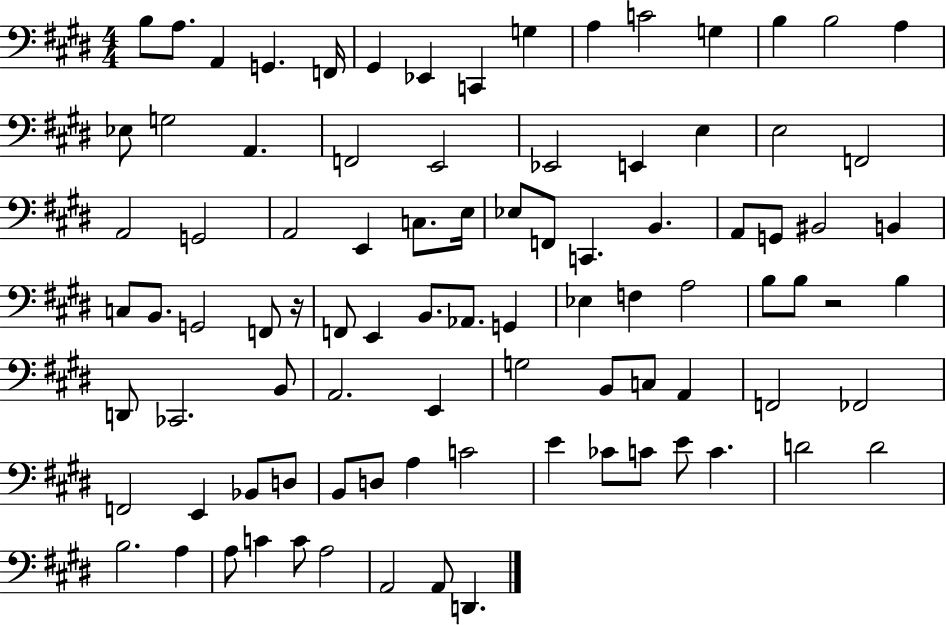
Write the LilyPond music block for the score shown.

{
  \clef bass
  \numericTimeSignature
  \time 4/4
  \key e \major
  b8 a8. a,4 g,4. f,16 | gis,4 ees,4 c,4 g4 | a4 c'2 g4 | b4 b2 a4 | \break ees8 g2 a,4. | f,2 e,2 | ees,2 e,4 e4 | e2 f,2 | \break a,2 g,2 | a,2 e,4 c8. e16 | ees8 f,8 c,4. b,4. | a,8 g,8 bis,2 b,4 | \break c8 b,8. g,2 f,8 r16 | f,8 e,4 b,8. aes,8. g,4 | ees4 f4 a2 | b8 b8 r2 b4 | \break d,8 ces,2. b,8 | a,2. e,4 | g2 b,8 c8 a,4 | f,2 fes,2 | \break f,2 e,4 bes,8 d8 | b,8 d8 a4 c'2 | e'4 ces'8 c'8 e'8 c'4. | d'2 d'2 | \break b2. a4 | a8 c'4 c'8 a2 | a,2 a,8 d,4. | \bar "|."
}